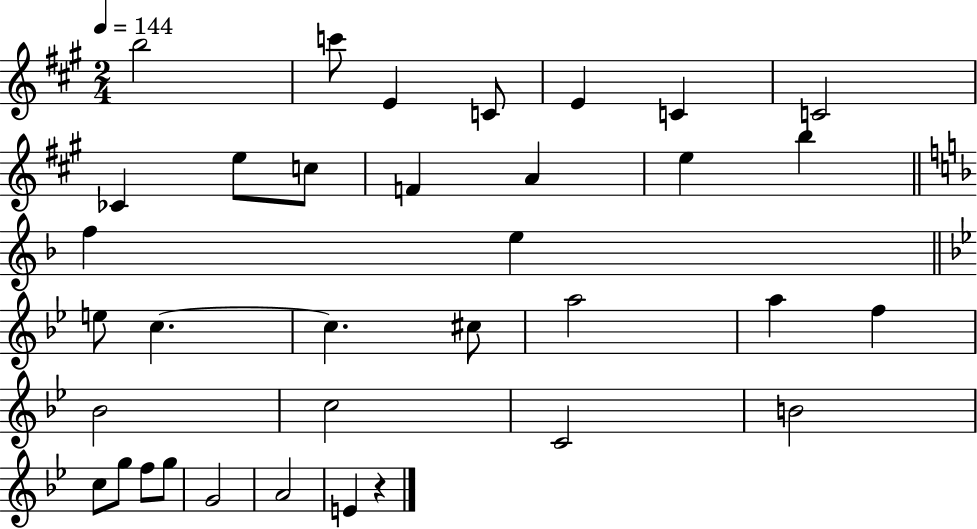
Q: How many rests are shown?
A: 1